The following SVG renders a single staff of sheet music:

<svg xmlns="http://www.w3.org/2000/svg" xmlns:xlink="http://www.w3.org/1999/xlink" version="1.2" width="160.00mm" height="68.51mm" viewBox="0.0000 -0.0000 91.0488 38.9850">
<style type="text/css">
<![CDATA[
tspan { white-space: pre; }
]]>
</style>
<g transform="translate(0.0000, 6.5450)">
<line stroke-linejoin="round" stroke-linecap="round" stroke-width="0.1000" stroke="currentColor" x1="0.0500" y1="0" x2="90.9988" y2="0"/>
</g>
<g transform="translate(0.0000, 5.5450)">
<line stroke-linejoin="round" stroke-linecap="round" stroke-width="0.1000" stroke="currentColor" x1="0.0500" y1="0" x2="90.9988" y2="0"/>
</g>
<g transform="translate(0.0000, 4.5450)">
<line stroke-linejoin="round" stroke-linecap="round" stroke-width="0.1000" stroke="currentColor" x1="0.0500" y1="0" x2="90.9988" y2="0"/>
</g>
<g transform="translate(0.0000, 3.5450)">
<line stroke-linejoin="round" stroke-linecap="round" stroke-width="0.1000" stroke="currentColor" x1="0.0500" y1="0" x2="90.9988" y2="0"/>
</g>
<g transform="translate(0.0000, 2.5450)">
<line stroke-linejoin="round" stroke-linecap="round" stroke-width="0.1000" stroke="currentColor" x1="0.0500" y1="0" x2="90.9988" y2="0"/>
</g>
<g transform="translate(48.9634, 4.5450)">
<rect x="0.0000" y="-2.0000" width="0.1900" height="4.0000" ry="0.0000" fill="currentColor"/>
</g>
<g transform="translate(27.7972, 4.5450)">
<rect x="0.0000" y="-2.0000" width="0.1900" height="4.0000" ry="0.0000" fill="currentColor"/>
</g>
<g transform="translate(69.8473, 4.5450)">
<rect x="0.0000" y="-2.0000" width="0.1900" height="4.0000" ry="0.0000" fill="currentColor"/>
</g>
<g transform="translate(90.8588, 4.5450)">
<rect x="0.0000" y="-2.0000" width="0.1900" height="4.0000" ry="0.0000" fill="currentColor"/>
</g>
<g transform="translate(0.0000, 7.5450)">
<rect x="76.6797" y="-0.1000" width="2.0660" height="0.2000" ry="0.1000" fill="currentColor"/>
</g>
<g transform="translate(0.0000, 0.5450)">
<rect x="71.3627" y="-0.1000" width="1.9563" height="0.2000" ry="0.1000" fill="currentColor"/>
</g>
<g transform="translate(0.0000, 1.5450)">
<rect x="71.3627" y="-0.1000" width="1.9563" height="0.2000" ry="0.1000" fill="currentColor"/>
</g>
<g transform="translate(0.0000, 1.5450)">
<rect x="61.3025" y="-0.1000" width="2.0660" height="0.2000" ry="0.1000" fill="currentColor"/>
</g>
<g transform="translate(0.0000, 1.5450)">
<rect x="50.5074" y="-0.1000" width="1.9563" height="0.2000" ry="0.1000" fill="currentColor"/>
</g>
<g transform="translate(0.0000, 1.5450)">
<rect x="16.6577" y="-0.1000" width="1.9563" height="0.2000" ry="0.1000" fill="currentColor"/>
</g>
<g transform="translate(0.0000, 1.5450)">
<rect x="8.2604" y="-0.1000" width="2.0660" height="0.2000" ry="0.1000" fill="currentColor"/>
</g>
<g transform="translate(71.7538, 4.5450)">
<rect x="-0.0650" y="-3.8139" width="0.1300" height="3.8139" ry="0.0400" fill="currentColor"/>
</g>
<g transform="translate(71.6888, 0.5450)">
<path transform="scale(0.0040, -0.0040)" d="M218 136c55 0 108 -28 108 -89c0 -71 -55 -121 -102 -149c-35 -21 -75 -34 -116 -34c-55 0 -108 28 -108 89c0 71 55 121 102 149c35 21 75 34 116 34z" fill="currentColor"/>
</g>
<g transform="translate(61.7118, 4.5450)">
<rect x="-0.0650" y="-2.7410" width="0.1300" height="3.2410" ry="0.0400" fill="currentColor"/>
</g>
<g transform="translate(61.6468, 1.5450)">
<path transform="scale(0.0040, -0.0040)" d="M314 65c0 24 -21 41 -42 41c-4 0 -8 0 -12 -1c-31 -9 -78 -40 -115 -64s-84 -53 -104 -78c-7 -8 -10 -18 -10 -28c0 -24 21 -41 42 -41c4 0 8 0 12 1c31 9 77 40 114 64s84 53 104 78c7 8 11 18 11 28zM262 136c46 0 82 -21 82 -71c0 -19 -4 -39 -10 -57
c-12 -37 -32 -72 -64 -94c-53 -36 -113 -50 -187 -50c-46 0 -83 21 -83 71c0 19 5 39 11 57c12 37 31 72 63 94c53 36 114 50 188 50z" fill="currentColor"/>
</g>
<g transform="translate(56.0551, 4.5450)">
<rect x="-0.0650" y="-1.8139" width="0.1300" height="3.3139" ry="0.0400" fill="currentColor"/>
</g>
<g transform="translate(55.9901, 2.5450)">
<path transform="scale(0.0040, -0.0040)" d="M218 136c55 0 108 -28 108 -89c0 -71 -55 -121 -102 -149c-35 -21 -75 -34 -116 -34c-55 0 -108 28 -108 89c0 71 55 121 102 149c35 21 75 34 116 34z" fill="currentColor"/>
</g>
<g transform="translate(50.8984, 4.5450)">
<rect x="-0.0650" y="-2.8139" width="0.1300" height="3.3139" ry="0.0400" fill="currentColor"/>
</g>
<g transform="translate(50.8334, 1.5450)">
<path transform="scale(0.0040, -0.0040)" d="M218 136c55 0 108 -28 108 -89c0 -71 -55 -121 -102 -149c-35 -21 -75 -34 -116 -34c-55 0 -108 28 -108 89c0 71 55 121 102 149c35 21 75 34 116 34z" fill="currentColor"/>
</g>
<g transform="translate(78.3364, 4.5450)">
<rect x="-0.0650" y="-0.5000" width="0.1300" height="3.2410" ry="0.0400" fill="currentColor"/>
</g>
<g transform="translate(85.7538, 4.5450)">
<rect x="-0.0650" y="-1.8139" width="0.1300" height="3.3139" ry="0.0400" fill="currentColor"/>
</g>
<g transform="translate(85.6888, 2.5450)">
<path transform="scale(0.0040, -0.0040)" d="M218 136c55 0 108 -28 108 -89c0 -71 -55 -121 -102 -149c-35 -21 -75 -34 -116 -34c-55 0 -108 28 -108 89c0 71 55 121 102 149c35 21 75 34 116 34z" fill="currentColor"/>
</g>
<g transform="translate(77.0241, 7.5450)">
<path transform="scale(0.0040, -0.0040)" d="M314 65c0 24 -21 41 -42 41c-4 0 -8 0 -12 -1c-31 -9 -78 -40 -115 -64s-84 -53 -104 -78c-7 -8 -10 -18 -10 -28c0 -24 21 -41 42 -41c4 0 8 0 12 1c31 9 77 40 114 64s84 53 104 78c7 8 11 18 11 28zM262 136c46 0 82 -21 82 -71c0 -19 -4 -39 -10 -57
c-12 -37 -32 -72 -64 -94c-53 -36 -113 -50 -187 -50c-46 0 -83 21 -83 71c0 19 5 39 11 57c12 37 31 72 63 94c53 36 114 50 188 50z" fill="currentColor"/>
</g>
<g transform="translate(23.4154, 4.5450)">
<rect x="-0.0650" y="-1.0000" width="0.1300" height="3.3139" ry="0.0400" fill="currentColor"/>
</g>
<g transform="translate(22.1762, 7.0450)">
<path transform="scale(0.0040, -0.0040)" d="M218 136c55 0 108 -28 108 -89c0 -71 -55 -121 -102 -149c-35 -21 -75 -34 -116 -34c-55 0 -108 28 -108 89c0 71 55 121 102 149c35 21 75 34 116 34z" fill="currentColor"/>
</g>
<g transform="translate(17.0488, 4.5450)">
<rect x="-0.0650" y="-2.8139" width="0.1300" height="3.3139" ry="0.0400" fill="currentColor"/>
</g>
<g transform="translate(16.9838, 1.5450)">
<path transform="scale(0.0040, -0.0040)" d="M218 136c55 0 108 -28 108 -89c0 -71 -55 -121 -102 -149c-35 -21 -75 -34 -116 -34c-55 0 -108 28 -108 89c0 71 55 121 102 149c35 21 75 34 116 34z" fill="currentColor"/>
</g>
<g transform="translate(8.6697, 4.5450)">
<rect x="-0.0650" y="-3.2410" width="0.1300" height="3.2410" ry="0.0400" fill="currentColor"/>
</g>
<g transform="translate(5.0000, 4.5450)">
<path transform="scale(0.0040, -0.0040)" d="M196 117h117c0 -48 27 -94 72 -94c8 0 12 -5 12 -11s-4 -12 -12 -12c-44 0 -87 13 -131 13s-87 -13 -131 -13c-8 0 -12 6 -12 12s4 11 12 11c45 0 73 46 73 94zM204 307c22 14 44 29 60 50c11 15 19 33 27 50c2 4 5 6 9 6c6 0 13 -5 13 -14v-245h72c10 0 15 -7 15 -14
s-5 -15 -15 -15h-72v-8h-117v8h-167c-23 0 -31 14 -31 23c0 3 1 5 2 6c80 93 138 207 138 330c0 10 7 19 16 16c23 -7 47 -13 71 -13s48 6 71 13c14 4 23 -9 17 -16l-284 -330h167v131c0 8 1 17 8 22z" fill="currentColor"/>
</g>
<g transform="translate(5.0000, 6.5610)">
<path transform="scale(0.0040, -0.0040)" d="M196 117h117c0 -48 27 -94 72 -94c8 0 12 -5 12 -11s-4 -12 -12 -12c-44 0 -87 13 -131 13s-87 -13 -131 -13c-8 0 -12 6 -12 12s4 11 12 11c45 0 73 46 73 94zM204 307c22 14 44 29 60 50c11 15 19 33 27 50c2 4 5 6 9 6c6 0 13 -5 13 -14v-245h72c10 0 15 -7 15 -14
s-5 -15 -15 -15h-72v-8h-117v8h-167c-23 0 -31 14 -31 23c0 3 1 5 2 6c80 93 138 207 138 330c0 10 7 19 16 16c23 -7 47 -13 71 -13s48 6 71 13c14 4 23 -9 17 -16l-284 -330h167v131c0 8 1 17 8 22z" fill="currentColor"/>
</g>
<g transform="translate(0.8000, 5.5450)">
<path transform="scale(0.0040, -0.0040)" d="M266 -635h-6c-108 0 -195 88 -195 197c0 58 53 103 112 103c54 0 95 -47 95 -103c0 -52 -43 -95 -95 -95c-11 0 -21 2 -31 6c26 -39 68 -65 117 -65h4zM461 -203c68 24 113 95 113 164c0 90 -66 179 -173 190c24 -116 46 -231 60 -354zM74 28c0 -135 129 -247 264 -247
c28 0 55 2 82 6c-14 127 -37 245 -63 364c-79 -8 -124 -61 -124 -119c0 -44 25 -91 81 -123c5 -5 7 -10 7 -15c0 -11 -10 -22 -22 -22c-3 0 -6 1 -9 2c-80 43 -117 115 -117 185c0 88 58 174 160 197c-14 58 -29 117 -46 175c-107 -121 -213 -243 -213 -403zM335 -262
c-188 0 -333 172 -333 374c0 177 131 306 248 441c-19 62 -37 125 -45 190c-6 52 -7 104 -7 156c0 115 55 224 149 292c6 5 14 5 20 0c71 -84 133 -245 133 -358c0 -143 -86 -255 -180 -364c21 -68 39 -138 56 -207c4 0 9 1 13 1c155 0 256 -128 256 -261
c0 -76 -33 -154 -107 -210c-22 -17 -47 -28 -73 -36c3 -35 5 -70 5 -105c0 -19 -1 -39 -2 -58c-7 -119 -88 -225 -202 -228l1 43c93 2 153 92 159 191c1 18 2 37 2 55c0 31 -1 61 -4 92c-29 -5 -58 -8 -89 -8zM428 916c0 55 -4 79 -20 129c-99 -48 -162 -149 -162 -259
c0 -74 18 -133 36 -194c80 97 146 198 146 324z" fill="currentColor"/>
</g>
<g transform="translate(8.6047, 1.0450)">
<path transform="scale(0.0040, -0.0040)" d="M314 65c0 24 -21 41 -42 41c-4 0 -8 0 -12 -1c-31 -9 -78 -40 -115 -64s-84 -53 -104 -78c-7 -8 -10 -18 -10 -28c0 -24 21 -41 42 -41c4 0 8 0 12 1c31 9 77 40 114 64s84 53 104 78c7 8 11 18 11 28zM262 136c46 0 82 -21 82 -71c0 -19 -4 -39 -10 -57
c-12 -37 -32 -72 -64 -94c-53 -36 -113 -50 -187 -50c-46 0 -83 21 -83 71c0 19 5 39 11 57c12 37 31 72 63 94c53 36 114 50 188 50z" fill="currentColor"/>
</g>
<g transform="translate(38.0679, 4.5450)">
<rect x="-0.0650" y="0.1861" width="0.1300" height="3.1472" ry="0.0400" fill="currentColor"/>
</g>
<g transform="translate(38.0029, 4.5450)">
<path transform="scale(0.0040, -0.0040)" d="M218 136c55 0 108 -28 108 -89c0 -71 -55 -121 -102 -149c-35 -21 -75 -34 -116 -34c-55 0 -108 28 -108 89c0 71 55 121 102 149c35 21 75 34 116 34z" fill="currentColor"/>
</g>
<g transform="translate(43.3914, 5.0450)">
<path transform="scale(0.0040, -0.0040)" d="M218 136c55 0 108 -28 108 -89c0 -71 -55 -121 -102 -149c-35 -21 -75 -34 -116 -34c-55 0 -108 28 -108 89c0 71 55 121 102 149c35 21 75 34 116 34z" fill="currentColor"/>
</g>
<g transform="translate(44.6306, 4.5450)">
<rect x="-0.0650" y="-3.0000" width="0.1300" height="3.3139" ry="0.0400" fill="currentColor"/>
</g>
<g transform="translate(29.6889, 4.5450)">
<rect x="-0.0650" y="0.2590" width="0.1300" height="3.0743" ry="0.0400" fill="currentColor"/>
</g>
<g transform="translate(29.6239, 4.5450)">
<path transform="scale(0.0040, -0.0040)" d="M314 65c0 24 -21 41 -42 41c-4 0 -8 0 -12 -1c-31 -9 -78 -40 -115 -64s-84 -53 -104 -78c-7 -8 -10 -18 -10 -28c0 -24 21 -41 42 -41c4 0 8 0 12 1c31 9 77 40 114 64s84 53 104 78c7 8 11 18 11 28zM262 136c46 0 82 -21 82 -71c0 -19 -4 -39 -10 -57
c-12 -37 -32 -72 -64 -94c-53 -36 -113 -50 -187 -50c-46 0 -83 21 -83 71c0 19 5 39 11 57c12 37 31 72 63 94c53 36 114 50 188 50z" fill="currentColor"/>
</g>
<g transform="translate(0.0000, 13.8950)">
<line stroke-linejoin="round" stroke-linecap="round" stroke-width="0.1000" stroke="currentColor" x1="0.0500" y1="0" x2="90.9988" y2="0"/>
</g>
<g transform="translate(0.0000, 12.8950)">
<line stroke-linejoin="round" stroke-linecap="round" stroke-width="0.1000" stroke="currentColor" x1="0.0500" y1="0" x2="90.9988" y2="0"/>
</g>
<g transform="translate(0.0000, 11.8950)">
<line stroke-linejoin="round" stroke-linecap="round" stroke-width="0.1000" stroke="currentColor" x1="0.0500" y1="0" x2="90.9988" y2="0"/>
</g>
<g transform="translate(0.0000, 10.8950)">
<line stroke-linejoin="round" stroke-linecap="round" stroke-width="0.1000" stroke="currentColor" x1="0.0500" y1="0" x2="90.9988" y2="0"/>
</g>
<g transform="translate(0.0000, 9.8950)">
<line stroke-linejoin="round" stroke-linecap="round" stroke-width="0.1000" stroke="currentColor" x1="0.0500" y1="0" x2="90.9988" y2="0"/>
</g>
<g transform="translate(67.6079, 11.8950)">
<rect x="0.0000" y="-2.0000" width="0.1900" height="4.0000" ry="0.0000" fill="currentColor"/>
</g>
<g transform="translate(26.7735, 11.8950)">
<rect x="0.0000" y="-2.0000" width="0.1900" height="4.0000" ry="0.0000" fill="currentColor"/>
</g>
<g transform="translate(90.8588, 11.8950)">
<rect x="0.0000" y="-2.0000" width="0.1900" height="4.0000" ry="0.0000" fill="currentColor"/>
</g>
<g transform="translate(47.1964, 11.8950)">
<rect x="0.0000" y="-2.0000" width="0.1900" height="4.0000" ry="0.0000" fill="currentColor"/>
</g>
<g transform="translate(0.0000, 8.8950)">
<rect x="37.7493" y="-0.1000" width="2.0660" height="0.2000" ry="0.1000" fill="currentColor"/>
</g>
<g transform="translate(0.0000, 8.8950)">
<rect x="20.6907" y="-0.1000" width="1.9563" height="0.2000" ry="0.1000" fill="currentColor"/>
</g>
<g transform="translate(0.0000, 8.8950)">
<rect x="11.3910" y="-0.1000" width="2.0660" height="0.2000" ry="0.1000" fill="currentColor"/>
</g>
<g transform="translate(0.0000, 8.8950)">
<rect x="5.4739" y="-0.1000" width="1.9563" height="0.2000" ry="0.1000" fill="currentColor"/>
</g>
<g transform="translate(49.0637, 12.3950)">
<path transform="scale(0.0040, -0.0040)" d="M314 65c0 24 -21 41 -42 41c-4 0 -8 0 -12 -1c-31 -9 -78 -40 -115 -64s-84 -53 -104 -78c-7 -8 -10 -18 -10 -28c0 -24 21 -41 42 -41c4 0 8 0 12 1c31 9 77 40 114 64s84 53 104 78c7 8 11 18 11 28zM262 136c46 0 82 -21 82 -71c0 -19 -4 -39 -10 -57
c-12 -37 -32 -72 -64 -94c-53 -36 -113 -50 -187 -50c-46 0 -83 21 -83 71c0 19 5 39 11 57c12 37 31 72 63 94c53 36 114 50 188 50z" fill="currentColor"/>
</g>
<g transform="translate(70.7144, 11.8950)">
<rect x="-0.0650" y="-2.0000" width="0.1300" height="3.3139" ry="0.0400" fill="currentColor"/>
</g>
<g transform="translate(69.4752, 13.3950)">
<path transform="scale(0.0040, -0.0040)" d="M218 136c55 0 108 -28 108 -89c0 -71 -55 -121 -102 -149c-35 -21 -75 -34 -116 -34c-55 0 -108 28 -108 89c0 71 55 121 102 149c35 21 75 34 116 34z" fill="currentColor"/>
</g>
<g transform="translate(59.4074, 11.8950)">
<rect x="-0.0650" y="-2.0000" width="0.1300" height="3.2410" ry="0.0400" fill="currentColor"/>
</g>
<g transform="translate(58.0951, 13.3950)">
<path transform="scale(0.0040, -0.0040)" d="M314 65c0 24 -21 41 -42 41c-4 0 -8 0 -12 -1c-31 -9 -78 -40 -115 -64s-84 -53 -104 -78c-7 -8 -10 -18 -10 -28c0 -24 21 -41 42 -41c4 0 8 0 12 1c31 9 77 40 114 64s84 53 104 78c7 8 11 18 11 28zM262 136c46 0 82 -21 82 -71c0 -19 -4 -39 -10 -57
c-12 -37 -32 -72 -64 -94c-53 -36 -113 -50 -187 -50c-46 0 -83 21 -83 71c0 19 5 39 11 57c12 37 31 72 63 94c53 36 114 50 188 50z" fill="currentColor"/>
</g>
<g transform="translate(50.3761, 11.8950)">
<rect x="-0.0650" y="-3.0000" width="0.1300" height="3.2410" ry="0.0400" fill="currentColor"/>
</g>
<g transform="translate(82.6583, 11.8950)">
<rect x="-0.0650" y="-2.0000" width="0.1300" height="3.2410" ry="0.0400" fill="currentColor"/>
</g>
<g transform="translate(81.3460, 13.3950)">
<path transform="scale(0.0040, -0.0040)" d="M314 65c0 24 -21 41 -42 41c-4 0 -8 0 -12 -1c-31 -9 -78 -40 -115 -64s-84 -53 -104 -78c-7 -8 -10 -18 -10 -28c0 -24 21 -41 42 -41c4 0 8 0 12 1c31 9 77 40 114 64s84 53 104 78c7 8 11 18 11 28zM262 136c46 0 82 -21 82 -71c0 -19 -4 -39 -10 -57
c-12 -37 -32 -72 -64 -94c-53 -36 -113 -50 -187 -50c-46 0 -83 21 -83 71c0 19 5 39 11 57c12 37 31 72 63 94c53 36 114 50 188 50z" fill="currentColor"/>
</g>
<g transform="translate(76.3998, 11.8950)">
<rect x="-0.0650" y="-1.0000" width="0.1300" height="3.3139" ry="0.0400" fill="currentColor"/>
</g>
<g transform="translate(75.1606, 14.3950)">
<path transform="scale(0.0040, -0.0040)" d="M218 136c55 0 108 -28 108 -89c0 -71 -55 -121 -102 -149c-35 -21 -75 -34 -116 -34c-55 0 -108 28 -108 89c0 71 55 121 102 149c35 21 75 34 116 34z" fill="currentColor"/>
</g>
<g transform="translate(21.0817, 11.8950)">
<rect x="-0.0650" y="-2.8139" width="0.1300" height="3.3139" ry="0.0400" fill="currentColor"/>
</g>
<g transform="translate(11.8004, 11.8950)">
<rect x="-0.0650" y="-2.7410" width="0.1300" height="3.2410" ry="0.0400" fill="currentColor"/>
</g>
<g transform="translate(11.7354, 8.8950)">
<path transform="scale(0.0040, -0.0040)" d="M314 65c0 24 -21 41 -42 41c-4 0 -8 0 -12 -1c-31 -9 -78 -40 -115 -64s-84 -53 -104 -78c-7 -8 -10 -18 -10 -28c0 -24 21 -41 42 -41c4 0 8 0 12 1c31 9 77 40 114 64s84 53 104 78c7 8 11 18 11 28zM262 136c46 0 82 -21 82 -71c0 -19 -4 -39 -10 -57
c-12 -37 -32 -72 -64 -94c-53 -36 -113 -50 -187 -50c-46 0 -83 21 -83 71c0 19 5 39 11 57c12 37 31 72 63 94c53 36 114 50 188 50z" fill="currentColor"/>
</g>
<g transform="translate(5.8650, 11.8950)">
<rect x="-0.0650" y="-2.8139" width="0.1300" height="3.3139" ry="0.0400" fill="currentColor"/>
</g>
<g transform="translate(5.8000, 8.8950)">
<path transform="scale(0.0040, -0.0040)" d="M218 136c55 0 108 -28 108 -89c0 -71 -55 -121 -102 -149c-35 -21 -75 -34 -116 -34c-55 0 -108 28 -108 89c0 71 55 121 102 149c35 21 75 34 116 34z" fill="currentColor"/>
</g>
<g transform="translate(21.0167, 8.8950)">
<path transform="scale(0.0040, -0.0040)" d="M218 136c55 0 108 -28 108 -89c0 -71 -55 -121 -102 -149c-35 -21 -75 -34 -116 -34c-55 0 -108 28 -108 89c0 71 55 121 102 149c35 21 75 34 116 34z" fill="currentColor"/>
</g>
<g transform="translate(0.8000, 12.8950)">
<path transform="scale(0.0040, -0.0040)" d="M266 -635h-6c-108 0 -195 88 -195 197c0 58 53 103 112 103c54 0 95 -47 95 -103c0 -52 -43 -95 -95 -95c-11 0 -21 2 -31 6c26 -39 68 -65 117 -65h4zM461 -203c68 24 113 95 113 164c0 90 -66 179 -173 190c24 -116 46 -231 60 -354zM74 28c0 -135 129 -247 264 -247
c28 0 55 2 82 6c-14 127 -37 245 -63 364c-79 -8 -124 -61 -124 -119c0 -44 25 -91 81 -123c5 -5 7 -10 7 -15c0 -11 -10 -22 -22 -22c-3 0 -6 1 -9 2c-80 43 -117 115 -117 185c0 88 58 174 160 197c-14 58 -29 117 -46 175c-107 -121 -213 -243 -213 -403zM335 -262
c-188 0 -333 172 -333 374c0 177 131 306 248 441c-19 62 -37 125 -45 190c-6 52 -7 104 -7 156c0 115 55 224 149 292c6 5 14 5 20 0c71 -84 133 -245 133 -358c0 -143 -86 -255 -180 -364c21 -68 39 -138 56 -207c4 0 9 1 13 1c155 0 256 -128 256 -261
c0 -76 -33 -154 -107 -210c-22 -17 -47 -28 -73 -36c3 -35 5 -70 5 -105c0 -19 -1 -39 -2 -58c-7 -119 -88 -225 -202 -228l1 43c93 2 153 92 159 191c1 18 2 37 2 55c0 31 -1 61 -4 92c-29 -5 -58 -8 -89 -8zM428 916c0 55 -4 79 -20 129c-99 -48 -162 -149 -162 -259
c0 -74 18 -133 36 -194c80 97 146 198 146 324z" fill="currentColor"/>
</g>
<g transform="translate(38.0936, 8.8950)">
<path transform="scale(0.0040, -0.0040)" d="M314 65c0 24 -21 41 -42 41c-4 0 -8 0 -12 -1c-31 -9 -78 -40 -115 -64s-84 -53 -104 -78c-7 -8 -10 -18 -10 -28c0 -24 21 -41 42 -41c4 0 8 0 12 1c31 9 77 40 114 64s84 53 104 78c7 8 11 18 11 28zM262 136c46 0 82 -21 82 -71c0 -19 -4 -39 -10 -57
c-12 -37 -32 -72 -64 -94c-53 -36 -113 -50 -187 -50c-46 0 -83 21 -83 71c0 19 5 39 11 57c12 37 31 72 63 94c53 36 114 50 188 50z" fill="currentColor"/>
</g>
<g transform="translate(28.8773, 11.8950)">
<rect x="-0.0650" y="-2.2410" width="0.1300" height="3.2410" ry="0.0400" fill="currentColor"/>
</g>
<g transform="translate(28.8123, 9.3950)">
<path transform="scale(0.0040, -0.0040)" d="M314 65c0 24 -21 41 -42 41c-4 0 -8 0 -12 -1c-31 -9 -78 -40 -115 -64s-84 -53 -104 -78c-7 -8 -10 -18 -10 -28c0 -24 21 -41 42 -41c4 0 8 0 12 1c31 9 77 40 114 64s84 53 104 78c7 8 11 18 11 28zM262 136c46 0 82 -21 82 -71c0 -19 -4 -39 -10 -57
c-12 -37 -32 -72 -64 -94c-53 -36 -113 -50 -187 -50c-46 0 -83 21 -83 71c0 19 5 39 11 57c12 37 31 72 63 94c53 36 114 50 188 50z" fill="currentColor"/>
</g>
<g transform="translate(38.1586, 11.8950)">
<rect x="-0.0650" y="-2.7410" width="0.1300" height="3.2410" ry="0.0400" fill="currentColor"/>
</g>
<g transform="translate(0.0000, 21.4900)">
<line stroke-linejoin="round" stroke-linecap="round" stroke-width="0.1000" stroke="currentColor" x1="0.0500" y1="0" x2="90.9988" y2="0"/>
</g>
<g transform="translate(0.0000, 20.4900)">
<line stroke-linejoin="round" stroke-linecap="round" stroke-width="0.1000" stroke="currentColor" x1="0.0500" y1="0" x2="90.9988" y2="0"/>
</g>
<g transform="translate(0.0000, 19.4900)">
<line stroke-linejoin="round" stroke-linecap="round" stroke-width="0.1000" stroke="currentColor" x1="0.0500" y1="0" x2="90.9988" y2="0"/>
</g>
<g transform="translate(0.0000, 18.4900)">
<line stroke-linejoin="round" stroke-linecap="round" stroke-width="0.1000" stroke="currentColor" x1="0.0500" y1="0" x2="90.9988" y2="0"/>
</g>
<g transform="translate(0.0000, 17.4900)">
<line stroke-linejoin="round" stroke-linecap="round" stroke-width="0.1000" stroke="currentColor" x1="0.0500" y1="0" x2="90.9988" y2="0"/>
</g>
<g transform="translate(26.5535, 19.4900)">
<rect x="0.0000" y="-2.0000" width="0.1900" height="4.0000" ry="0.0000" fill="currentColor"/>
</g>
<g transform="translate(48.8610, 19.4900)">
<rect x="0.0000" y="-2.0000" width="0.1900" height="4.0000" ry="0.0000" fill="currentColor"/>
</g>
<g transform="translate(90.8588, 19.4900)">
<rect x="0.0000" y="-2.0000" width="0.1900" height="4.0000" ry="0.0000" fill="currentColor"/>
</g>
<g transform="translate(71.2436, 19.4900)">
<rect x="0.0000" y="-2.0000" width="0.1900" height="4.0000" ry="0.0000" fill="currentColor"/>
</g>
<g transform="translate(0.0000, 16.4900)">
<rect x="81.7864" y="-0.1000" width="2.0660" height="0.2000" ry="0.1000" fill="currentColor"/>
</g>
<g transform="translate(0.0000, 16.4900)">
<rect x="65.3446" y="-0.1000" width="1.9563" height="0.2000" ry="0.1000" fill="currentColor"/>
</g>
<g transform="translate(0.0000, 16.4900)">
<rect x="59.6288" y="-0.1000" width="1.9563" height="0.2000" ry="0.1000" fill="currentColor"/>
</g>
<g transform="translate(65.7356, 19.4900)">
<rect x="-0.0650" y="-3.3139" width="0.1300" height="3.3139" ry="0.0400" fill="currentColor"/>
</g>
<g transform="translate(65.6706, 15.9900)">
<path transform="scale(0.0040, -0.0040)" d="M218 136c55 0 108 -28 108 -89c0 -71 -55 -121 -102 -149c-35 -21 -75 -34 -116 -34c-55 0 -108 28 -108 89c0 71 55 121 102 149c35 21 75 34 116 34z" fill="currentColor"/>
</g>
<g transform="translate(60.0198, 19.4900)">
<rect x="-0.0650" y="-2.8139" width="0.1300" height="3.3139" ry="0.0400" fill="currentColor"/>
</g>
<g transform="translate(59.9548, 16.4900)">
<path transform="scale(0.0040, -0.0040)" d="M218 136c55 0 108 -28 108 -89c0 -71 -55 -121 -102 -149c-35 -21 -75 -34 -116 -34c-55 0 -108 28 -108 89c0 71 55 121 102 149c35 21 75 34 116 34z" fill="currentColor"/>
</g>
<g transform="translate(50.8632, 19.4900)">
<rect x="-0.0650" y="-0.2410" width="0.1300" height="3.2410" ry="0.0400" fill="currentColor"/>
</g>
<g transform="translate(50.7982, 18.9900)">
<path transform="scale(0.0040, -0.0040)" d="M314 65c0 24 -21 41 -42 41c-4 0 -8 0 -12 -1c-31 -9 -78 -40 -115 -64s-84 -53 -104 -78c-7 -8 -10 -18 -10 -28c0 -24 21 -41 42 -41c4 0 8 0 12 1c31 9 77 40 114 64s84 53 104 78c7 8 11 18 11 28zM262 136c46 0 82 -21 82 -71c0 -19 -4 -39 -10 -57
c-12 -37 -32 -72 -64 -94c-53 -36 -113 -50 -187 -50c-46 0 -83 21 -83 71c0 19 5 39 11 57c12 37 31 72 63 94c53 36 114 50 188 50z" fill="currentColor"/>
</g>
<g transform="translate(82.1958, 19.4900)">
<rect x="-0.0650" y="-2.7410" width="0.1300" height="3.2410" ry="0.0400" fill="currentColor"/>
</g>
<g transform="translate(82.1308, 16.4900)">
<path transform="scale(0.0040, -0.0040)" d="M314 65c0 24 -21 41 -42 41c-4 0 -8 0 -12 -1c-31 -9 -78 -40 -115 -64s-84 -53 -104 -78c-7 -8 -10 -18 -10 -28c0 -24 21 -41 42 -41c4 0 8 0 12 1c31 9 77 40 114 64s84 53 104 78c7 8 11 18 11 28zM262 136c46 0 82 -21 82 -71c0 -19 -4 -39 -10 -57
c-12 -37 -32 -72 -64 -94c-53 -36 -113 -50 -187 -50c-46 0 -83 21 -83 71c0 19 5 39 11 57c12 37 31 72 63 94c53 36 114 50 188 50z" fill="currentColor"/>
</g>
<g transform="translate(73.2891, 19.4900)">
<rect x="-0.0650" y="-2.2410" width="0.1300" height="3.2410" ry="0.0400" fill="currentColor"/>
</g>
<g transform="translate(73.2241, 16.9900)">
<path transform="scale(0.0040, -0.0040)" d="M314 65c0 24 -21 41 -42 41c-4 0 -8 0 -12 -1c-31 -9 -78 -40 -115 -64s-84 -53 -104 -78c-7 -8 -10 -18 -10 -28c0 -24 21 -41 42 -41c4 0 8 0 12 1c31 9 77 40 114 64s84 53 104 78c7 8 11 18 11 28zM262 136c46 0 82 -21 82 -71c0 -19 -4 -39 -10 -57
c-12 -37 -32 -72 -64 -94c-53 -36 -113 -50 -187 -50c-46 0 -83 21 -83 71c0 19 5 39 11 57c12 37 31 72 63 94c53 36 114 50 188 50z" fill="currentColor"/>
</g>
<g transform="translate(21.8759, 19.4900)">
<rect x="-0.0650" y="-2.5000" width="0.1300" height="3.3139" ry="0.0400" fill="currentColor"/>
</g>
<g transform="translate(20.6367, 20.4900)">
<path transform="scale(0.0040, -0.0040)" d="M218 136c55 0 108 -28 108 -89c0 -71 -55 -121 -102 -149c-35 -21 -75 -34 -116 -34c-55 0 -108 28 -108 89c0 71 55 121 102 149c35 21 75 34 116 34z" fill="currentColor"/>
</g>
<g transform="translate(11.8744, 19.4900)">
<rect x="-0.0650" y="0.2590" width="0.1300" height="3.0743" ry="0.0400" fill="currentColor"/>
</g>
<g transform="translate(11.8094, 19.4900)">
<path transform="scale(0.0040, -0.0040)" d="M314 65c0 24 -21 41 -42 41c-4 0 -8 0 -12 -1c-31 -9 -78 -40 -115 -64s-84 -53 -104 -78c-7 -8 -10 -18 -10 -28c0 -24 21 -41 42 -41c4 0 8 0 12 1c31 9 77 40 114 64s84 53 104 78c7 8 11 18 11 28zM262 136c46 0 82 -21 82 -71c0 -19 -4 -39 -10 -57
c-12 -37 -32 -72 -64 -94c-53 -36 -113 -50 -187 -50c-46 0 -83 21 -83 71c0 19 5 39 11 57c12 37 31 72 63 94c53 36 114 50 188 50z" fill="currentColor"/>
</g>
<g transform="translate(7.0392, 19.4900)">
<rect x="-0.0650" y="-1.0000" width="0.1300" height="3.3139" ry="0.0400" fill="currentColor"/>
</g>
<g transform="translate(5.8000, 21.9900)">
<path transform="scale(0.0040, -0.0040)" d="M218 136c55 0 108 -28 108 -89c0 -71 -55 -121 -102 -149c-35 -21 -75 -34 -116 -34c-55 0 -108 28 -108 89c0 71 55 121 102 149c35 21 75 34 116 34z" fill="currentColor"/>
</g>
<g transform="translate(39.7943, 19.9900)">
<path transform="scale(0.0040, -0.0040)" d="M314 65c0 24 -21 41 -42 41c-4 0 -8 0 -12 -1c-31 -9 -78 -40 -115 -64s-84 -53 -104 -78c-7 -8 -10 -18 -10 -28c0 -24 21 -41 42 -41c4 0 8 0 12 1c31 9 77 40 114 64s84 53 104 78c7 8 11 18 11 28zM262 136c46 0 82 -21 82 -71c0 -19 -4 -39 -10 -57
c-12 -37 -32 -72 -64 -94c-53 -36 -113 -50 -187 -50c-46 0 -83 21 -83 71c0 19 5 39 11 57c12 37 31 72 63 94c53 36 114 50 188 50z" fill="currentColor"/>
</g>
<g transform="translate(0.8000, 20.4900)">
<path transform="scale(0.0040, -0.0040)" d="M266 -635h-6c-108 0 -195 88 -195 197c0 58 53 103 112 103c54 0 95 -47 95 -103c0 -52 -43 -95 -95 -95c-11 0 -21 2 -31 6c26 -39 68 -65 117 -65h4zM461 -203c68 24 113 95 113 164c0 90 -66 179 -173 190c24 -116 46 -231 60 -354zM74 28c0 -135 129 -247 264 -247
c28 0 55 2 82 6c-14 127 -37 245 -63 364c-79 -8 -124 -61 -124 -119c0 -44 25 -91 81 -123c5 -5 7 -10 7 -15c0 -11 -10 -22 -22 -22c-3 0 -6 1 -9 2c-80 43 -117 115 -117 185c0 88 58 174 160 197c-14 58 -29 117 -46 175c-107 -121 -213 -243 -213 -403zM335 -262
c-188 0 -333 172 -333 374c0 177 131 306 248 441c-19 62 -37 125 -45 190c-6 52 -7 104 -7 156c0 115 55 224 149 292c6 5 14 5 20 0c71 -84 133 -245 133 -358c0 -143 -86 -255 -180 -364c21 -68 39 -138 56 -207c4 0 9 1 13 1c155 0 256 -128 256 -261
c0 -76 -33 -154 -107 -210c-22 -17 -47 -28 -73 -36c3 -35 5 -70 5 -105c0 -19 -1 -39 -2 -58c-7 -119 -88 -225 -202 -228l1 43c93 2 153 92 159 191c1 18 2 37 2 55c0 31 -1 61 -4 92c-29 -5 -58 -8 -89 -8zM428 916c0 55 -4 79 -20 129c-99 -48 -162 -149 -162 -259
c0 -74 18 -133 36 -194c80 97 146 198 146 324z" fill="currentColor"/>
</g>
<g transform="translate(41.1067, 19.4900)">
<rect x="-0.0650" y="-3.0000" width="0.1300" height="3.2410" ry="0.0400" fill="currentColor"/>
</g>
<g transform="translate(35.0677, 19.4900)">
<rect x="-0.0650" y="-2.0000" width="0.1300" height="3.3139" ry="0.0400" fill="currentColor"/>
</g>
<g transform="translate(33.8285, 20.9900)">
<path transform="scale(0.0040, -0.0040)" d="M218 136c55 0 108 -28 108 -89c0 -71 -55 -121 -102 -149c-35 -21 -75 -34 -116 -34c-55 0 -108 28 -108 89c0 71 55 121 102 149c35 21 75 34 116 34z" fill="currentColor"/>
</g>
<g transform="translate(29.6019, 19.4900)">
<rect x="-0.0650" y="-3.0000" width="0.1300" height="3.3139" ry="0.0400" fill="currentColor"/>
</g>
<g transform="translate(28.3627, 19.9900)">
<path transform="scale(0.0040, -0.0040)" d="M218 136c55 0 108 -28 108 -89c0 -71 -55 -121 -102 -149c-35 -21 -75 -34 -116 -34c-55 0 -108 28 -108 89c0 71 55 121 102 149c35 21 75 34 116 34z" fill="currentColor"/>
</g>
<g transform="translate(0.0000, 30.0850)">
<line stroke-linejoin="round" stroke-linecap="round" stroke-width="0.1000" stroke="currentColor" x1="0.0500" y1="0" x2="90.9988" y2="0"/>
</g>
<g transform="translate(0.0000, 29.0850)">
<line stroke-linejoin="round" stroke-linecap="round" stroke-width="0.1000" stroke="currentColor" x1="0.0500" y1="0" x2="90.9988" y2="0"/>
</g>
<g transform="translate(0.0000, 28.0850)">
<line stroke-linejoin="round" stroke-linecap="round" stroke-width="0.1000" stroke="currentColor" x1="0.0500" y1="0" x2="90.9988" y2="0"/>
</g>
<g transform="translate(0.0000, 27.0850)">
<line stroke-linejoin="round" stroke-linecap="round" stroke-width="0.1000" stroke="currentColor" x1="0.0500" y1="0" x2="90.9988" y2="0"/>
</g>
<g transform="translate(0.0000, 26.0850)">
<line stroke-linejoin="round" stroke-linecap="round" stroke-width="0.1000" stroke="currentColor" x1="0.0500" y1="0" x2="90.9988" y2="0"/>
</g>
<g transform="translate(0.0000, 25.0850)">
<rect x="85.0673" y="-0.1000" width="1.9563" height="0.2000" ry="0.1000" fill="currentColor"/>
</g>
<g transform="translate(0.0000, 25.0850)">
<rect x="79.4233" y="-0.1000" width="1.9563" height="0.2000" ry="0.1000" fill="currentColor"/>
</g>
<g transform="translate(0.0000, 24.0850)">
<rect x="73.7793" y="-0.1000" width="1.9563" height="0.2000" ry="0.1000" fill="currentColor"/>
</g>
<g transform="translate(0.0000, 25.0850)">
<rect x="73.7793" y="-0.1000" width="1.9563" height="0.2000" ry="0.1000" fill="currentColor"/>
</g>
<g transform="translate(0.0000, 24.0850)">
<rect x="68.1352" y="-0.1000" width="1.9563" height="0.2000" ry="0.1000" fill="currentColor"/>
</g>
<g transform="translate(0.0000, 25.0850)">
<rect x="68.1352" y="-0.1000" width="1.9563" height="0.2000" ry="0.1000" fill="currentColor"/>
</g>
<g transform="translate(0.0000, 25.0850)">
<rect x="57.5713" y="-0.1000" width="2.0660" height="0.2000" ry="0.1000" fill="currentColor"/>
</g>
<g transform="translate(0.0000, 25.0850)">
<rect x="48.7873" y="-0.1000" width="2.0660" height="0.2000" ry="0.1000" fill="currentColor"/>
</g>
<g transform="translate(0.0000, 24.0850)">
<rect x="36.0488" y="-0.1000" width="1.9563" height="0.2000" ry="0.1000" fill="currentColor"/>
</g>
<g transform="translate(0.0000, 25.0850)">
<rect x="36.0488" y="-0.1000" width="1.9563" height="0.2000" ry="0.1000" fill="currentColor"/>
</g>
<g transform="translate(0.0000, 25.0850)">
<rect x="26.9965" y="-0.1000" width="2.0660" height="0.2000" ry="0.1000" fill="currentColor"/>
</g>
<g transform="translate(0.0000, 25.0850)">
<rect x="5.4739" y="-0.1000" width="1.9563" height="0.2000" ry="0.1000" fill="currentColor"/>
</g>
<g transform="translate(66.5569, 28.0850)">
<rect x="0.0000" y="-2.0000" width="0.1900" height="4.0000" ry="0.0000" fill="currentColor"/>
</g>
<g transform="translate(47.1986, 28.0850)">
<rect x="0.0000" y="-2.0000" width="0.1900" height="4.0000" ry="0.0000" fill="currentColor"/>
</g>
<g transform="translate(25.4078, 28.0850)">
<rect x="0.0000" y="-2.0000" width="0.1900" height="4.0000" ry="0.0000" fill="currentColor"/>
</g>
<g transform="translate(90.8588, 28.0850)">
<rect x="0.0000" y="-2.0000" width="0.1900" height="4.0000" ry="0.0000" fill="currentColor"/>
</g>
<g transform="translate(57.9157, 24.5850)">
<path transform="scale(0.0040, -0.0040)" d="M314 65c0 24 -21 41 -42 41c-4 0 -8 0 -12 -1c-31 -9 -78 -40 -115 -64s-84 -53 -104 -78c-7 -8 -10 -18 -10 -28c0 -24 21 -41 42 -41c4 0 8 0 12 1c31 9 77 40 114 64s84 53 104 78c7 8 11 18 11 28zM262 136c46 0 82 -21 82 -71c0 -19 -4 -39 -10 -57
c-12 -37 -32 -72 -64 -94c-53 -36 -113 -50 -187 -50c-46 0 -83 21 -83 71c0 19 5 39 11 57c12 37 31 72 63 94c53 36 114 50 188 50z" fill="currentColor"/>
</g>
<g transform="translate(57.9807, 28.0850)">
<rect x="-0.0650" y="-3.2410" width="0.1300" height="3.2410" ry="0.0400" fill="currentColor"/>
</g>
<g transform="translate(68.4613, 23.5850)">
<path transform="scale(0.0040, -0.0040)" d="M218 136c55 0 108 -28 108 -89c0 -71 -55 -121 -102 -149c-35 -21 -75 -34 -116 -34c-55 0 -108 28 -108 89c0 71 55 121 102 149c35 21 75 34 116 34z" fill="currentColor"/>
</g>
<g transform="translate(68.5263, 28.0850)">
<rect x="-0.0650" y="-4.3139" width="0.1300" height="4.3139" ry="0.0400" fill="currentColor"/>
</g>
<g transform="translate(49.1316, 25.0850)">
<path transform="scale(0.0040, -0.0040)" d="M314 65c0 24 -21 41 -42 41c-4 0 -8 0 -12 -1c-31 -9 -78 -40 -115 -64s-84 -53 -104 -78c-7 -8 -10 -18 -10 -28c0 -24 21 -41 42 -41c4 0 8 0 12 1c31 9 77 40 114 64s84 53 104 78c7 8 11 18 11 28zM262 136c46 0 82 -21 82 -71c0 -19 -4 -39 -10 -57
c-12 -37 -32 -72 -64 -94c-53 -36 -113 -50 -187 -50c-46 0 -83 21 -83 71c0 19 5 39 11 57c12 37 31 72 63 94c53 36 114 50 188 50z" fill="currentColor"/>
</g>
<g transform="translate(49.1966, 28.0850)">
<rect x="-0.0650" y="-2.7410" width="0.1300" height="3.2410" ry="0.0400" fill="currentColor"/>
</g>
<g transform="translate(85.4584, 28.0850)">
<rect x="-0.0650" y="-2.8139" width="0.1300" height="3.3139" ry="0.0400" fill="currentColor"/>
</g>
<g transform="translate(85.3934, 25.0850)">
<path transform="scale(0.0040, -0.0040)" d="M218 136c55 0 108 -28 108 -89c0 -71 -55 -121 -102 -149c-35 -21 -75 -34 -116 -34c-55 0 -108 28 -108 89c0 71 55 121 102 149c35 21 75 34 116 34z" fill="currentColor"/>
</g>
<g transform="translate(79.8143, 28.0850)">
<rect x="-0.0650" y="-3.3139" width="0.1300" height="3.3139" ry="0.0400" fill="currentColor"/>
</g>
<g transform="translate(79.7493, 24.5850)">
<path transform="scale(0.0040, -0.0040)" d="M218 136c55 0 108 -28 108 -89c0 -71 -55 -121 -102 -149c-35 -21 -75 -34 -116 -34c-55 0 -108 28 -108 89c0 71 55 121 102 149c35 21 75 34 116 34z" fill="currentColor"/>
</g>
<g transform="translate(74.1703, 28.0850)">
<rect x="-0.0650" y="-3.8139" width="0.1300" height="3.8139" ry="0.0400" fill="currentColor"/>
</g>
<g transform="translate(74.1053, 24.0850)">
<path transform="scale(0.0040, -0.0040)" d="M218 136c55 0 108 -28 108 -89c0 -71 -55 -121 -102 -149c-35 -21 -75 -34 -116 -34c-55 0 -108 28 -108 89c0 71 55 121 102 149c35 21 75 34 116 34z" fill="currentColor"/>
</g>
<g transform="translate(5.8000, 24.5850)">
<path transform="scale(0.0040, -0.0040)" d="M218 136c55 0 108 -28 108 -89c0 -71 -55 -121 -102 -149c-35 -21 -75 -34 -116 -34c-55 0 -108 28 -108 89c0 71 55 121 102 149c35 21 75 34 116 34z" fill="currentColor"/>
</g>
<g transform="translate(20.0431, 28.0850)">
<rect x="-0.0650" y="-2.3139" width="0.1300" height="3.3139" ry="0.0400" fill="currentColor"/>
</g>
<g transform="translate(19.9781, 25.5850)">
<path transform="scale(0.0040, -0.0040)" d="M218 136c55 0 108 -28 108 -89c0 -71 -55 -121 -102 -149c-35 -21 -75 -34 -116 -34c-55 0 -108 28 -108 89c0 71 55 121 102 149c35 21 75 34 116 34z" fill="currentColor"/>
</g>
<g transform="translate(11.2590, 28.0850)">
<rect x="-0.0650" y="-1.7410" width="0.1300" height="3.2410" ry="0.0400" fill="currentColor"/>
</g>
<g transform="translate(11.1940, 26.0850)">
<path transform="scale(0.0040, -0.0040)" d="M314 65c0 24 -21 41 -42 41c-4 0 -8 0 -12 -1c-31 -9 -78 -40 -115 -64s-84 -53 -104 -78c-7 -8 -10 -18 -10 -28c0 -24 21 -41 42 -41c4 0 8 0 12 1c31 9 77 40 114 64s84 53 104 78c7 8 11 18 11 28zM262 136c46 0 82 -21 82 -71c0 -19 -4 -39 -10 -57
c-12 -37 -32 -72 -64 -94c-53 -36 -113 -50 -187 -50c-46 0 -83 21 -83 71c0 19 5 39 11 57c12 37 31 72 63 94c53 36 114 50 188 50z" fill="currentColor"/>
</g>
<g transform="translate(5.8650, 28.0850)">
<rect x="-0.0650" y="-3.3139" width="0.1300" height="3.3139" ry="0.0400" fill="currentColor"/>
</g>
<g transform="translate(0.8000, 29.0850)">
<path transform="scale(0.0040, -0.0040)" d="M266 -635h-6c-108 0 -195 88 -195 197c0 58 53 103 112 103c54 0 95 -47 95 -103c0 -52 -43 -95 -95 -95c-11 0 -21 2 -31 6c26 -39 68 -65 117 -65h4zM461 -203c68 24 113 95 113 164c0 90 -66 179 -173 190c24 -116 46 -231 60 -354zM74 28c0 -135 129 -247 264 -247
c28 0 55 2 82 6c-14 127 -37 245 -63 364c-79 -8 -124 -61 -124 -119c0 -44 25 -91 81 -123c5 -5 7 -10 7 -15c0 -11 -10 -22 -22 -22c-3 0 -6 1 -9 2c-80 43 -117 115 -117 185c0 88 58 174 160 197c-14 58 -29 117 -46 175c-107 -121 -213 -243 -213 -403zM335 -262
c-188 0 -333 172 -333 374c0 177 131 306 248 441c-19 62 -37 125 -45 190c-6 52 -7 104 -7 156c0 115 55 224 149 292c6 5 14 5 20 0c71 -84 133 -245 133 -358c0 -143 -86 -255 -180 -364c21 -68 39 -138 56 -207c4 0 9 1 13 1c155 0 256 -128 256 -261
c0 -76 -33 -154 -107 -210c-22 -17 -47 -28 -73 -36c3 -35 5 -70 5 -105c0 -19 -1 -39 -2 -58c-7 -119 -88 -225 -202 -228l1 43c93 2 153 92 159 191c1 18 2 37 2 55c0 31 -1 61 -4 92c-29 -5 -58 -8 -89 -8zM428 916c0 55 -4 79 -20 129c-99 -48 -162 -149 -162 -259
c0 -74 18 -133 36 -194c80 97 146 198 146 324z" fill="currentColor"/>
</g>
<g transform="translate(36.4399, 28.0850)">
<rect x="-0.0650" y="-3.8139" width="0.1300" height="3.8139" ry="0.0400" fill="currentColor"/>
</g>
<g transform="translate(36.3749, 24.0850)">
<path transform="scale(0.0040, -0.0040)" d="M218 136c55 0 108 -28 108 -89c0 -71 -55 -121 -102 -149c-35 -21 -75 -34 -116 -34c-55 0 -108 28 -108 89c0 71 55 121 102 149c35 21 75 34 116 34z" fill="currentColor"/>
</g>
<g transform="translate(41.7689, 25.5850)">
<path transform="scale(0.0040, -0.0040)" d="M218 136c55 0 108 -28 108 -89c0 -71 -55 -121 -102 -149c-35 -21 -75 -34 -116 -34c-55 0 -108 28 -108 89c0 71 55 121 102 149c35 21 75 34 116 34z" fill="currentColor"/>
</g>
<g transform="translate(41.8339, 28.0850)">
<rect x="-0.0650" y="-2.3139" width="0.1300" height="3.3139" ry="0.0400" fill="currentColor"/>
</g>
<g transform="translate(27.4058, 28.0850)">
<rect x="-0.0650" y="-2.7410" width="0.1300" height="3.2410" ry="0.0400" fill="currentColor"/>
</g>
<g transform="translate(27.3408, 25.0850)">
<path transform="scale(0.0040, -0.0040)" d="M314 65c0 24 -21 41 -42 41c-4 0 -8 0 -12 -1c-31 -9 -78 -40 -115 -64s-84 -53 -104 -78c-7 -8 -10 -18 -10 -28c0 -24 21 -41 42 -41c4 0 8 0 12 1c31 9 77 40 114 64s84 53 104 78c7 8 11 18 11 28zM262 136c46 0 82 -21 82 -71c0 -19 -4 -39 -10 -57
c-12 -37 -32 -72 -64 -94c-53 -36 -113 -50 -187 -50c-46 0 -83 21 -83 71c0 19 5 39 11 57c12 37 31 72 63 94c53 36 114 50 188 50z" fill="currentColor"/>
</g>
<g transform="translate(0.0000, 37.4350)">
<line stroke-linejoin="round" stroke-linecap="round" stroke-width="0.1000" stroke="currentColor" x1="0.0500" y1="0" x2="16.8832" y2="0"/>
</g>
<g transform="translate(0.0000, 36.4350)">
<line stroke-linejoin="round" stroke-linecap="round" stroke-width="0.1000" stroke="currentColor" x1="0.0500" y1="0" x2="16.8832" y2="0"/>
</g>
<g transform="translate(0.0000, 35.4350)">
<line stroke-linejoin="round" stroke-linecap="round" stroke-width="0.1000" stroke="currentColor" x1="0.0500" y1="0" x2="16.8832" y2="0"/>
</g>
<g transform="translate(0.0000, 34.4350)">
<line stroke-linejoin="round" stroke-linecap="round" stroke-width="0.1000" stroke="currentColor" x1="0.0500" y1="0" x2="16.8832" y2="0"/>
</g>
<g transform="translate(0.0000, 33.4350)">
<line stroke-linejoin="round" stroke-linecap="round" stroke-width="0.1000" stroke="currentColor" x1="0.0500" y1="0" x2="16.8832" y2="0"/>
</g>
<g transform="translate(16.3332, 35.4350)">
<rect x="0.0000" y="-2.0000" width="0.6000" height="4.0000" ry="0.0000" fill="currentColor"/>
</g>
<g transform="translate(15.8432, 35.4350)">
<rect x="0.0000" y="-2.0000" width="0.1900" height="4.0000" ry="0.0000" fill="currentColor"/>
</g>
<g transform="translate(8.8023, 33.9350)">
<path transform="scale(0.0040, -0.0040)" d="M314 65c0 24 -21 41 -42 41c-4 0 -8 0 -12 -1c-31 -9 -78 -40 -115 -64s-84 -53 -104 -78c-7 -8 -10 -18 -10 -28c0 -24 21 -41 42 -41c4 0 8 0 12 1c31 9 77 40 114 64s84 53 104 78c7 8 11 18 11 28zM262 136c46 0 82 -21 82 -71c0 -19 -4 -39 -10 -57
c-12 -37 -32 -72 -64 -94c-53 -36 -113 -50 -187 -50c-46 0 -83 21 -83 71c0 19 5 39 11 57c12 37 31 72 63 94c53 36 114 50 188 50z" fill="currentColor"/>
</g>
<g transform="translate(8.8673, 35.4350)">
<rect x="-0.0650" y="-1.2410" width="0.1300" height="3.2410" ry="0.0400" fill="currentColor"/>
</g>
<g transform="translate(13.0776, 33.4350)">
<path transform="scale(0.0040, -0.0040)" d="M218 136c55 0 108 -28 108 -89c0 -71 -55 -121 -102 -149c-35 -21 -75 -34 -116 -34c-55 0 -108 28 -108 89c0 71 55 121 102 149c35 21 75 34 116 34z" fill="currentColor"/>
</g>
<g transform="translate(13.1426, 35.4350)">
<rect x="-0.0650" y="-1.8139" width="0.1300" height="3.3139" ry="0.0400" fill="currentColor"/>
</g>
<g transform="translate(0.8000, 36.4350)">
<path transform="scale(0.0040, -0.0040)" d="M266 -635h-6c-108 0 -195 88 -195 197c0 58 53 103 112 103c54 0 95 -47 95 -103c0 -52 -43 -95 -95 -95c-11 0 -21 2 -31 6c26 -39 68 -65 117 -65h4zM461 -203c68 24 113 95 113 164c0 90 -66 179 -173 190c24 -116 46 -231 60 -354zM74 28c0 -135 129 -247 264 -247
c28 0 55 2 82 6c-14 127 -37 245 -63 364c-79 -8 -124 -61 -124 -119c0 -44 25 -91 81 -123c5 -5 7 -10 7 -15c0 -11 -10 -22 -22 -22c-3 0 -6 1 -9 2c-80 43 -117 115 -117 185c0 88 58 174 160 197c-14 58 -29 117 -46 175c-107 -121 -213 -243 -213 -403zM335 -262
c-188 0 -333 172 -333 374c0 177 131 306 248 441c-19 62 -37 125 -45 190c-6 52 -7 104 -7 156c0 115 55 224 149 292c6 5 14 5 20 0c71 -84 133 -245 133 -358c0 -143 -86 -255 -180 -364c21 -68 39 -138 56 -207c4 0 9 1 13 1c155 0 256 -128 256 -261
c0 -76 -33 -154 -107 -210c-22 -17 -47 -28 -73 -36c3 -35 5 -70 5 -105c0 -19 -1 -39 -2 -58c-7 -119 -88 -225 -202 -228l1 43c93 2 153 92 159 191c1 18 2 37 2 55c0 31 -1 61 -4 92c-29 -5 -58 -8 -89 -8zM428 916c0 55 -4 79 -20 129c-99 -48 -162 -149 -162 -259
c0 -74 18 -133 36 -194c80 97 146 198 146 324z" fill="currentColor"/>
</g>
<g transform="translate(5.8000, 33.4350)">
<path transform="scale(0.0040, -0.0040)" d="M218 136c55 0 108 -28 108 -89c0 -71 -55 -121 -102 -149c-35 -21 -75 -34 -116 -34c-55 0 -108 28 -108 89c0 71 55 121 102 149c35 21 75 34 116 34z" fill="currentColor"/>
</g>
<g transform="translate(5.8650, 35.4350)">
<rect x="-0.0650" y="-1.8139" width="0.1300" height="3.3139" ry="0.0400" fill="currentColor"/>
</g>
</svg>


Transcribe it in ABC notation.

X:1
T:
M:4/4
L:1/8
K:C
b4 a2 D2 | B4 B2 A2 | a2 f2 a4 | c'2 C4 f2 |
a2 a4 a2 | g4 a4 | A4 F4 | F2 D2 F4 |
D2 B4 G2 | A2 F2 A4 | c4 a2 b2 | g4 a4 |
b2 f4 g2 | a4 c'2 g2 | a4 b4 | d'2 c'2 b2 a2 |
f2 e4 f2 |]